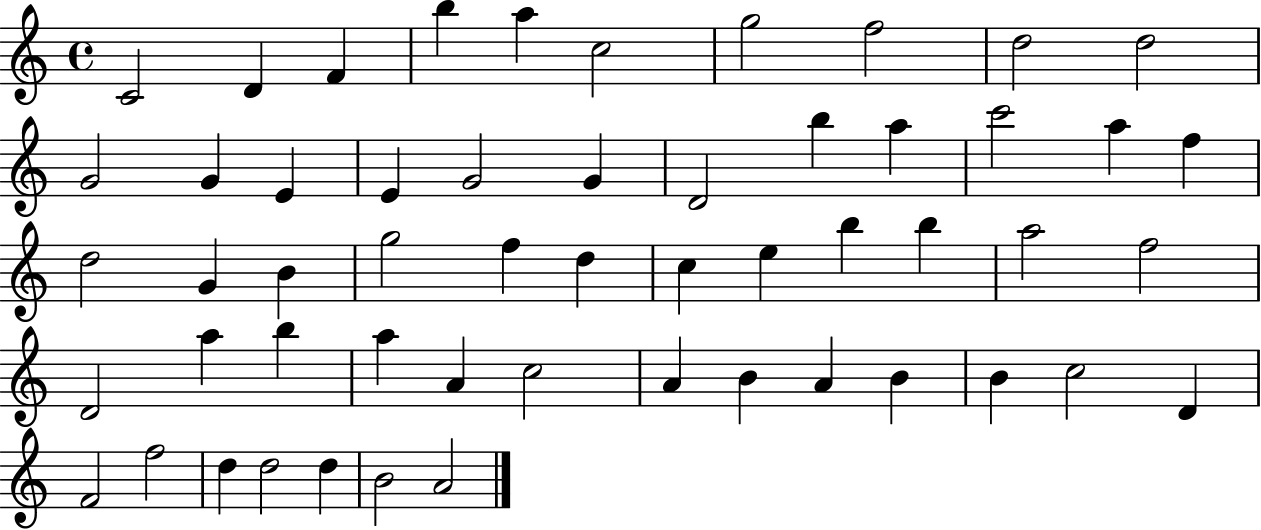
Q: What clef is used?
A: treble